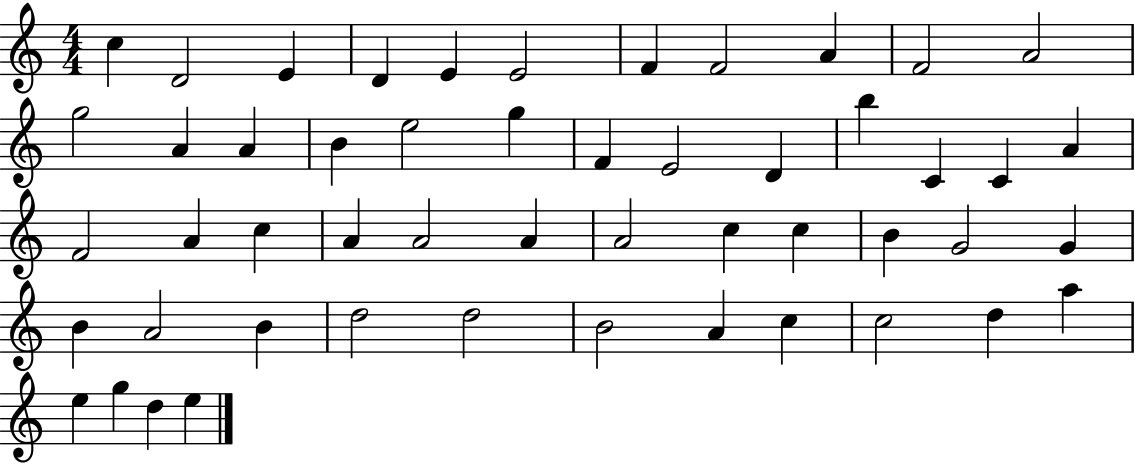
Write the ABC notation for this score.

X:1
T:
M:4/4
L:1/8
K:C
c2 D4 E2 | D2 E2 E4 | F2 F4 A2 | F4 A4 |
g4 A2 A2 | B2 e4 g2 | F2 E4 D2 | b2 C2 C2 A2 |
F4 A2 c2 | A2 A4 A2 | A4 c2 c2 | B2 G4 G2 |
B2 A4 B2 | d4 d4 | B4 A2 c2 | c4 d2 a2 |
e2 g2 d2 e2 |]